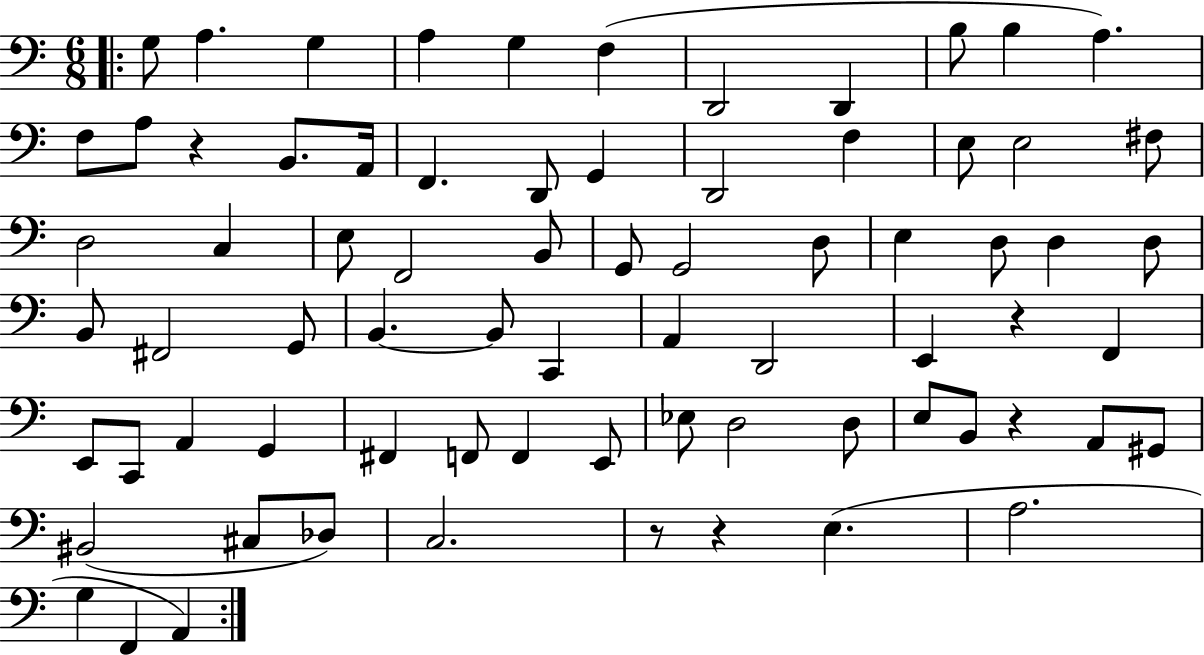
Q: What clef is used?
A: bass